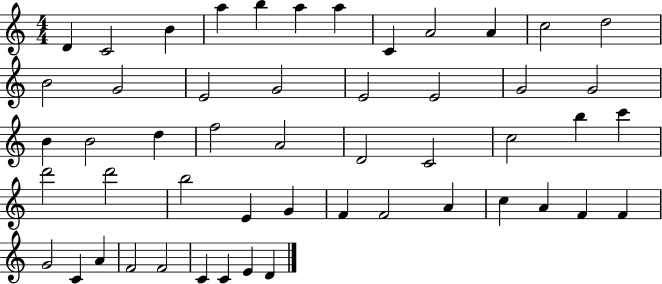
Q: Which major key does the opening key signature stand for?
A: C major